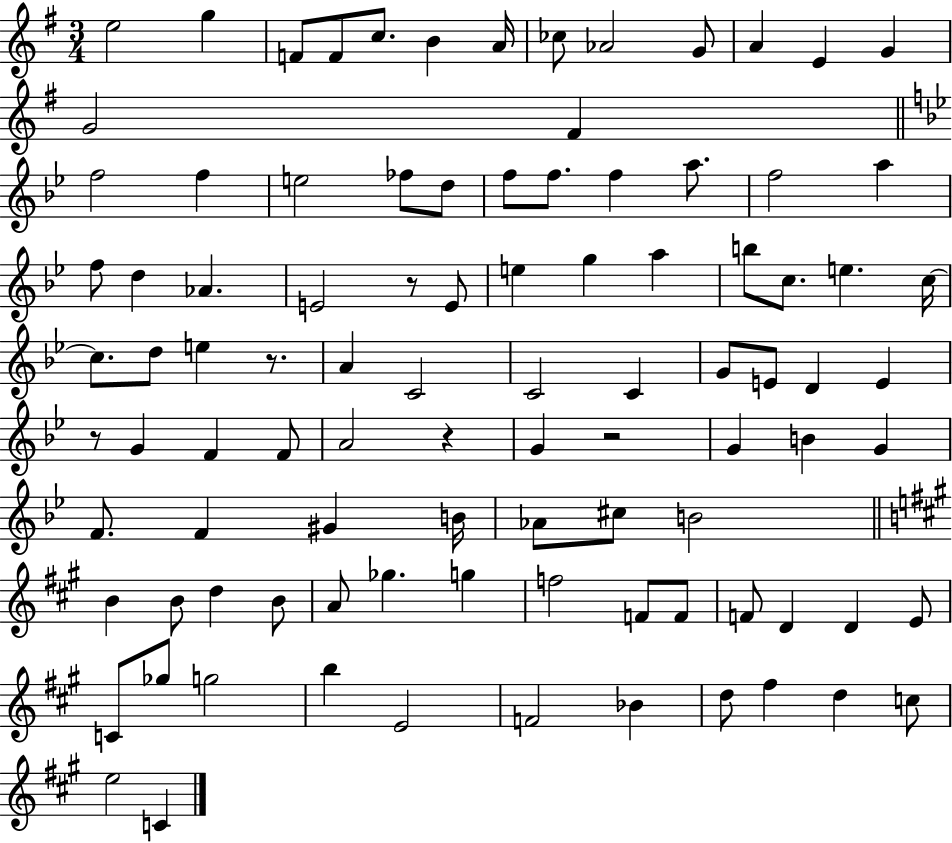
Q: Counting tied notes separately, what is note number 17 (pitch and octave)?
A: F5